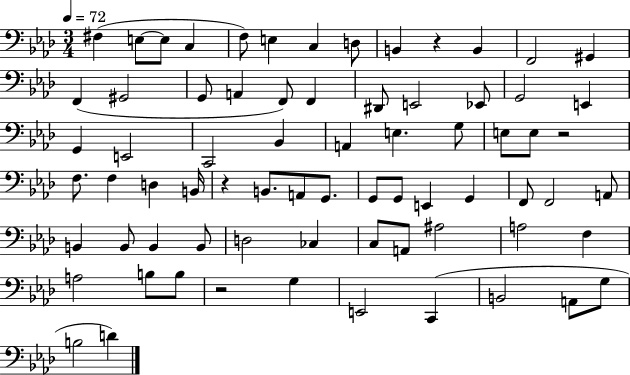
F#3/q E3/e E3/e C3/q F3/e E3/q C3/q D3/e B2/q R/q B2/q F2/h G#2/q F2/q G#2/h G2/e A2/q F2/e F2/q D#2/e E2/h Eb2/e G2/h E2/q G2/q E2/h C2/h Bb2/q A2/q E3/q. G3/e E3/e E3/e R/h F3/e. F3/q D3/q B2/s R/q B2/e. A2/e G2/e. G2/e G2/e E2/q G2/q F2/e F2/h A2/e B2/q B2/e B2/q B2/e D3/h Cb3/q C3/e A2/e A#3/h A3/h F3/q A3/h B3/e B3/e R/h G3/q E2/h C2/q B2/h A2/e G3/e B3/h D4/q